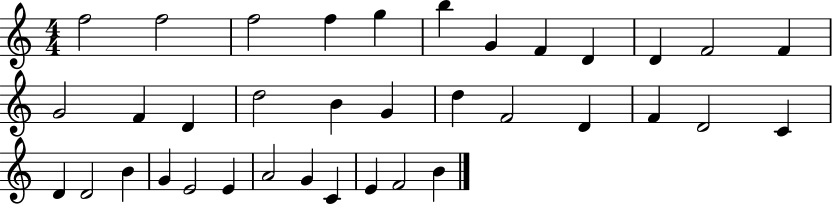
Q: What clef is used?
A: treble